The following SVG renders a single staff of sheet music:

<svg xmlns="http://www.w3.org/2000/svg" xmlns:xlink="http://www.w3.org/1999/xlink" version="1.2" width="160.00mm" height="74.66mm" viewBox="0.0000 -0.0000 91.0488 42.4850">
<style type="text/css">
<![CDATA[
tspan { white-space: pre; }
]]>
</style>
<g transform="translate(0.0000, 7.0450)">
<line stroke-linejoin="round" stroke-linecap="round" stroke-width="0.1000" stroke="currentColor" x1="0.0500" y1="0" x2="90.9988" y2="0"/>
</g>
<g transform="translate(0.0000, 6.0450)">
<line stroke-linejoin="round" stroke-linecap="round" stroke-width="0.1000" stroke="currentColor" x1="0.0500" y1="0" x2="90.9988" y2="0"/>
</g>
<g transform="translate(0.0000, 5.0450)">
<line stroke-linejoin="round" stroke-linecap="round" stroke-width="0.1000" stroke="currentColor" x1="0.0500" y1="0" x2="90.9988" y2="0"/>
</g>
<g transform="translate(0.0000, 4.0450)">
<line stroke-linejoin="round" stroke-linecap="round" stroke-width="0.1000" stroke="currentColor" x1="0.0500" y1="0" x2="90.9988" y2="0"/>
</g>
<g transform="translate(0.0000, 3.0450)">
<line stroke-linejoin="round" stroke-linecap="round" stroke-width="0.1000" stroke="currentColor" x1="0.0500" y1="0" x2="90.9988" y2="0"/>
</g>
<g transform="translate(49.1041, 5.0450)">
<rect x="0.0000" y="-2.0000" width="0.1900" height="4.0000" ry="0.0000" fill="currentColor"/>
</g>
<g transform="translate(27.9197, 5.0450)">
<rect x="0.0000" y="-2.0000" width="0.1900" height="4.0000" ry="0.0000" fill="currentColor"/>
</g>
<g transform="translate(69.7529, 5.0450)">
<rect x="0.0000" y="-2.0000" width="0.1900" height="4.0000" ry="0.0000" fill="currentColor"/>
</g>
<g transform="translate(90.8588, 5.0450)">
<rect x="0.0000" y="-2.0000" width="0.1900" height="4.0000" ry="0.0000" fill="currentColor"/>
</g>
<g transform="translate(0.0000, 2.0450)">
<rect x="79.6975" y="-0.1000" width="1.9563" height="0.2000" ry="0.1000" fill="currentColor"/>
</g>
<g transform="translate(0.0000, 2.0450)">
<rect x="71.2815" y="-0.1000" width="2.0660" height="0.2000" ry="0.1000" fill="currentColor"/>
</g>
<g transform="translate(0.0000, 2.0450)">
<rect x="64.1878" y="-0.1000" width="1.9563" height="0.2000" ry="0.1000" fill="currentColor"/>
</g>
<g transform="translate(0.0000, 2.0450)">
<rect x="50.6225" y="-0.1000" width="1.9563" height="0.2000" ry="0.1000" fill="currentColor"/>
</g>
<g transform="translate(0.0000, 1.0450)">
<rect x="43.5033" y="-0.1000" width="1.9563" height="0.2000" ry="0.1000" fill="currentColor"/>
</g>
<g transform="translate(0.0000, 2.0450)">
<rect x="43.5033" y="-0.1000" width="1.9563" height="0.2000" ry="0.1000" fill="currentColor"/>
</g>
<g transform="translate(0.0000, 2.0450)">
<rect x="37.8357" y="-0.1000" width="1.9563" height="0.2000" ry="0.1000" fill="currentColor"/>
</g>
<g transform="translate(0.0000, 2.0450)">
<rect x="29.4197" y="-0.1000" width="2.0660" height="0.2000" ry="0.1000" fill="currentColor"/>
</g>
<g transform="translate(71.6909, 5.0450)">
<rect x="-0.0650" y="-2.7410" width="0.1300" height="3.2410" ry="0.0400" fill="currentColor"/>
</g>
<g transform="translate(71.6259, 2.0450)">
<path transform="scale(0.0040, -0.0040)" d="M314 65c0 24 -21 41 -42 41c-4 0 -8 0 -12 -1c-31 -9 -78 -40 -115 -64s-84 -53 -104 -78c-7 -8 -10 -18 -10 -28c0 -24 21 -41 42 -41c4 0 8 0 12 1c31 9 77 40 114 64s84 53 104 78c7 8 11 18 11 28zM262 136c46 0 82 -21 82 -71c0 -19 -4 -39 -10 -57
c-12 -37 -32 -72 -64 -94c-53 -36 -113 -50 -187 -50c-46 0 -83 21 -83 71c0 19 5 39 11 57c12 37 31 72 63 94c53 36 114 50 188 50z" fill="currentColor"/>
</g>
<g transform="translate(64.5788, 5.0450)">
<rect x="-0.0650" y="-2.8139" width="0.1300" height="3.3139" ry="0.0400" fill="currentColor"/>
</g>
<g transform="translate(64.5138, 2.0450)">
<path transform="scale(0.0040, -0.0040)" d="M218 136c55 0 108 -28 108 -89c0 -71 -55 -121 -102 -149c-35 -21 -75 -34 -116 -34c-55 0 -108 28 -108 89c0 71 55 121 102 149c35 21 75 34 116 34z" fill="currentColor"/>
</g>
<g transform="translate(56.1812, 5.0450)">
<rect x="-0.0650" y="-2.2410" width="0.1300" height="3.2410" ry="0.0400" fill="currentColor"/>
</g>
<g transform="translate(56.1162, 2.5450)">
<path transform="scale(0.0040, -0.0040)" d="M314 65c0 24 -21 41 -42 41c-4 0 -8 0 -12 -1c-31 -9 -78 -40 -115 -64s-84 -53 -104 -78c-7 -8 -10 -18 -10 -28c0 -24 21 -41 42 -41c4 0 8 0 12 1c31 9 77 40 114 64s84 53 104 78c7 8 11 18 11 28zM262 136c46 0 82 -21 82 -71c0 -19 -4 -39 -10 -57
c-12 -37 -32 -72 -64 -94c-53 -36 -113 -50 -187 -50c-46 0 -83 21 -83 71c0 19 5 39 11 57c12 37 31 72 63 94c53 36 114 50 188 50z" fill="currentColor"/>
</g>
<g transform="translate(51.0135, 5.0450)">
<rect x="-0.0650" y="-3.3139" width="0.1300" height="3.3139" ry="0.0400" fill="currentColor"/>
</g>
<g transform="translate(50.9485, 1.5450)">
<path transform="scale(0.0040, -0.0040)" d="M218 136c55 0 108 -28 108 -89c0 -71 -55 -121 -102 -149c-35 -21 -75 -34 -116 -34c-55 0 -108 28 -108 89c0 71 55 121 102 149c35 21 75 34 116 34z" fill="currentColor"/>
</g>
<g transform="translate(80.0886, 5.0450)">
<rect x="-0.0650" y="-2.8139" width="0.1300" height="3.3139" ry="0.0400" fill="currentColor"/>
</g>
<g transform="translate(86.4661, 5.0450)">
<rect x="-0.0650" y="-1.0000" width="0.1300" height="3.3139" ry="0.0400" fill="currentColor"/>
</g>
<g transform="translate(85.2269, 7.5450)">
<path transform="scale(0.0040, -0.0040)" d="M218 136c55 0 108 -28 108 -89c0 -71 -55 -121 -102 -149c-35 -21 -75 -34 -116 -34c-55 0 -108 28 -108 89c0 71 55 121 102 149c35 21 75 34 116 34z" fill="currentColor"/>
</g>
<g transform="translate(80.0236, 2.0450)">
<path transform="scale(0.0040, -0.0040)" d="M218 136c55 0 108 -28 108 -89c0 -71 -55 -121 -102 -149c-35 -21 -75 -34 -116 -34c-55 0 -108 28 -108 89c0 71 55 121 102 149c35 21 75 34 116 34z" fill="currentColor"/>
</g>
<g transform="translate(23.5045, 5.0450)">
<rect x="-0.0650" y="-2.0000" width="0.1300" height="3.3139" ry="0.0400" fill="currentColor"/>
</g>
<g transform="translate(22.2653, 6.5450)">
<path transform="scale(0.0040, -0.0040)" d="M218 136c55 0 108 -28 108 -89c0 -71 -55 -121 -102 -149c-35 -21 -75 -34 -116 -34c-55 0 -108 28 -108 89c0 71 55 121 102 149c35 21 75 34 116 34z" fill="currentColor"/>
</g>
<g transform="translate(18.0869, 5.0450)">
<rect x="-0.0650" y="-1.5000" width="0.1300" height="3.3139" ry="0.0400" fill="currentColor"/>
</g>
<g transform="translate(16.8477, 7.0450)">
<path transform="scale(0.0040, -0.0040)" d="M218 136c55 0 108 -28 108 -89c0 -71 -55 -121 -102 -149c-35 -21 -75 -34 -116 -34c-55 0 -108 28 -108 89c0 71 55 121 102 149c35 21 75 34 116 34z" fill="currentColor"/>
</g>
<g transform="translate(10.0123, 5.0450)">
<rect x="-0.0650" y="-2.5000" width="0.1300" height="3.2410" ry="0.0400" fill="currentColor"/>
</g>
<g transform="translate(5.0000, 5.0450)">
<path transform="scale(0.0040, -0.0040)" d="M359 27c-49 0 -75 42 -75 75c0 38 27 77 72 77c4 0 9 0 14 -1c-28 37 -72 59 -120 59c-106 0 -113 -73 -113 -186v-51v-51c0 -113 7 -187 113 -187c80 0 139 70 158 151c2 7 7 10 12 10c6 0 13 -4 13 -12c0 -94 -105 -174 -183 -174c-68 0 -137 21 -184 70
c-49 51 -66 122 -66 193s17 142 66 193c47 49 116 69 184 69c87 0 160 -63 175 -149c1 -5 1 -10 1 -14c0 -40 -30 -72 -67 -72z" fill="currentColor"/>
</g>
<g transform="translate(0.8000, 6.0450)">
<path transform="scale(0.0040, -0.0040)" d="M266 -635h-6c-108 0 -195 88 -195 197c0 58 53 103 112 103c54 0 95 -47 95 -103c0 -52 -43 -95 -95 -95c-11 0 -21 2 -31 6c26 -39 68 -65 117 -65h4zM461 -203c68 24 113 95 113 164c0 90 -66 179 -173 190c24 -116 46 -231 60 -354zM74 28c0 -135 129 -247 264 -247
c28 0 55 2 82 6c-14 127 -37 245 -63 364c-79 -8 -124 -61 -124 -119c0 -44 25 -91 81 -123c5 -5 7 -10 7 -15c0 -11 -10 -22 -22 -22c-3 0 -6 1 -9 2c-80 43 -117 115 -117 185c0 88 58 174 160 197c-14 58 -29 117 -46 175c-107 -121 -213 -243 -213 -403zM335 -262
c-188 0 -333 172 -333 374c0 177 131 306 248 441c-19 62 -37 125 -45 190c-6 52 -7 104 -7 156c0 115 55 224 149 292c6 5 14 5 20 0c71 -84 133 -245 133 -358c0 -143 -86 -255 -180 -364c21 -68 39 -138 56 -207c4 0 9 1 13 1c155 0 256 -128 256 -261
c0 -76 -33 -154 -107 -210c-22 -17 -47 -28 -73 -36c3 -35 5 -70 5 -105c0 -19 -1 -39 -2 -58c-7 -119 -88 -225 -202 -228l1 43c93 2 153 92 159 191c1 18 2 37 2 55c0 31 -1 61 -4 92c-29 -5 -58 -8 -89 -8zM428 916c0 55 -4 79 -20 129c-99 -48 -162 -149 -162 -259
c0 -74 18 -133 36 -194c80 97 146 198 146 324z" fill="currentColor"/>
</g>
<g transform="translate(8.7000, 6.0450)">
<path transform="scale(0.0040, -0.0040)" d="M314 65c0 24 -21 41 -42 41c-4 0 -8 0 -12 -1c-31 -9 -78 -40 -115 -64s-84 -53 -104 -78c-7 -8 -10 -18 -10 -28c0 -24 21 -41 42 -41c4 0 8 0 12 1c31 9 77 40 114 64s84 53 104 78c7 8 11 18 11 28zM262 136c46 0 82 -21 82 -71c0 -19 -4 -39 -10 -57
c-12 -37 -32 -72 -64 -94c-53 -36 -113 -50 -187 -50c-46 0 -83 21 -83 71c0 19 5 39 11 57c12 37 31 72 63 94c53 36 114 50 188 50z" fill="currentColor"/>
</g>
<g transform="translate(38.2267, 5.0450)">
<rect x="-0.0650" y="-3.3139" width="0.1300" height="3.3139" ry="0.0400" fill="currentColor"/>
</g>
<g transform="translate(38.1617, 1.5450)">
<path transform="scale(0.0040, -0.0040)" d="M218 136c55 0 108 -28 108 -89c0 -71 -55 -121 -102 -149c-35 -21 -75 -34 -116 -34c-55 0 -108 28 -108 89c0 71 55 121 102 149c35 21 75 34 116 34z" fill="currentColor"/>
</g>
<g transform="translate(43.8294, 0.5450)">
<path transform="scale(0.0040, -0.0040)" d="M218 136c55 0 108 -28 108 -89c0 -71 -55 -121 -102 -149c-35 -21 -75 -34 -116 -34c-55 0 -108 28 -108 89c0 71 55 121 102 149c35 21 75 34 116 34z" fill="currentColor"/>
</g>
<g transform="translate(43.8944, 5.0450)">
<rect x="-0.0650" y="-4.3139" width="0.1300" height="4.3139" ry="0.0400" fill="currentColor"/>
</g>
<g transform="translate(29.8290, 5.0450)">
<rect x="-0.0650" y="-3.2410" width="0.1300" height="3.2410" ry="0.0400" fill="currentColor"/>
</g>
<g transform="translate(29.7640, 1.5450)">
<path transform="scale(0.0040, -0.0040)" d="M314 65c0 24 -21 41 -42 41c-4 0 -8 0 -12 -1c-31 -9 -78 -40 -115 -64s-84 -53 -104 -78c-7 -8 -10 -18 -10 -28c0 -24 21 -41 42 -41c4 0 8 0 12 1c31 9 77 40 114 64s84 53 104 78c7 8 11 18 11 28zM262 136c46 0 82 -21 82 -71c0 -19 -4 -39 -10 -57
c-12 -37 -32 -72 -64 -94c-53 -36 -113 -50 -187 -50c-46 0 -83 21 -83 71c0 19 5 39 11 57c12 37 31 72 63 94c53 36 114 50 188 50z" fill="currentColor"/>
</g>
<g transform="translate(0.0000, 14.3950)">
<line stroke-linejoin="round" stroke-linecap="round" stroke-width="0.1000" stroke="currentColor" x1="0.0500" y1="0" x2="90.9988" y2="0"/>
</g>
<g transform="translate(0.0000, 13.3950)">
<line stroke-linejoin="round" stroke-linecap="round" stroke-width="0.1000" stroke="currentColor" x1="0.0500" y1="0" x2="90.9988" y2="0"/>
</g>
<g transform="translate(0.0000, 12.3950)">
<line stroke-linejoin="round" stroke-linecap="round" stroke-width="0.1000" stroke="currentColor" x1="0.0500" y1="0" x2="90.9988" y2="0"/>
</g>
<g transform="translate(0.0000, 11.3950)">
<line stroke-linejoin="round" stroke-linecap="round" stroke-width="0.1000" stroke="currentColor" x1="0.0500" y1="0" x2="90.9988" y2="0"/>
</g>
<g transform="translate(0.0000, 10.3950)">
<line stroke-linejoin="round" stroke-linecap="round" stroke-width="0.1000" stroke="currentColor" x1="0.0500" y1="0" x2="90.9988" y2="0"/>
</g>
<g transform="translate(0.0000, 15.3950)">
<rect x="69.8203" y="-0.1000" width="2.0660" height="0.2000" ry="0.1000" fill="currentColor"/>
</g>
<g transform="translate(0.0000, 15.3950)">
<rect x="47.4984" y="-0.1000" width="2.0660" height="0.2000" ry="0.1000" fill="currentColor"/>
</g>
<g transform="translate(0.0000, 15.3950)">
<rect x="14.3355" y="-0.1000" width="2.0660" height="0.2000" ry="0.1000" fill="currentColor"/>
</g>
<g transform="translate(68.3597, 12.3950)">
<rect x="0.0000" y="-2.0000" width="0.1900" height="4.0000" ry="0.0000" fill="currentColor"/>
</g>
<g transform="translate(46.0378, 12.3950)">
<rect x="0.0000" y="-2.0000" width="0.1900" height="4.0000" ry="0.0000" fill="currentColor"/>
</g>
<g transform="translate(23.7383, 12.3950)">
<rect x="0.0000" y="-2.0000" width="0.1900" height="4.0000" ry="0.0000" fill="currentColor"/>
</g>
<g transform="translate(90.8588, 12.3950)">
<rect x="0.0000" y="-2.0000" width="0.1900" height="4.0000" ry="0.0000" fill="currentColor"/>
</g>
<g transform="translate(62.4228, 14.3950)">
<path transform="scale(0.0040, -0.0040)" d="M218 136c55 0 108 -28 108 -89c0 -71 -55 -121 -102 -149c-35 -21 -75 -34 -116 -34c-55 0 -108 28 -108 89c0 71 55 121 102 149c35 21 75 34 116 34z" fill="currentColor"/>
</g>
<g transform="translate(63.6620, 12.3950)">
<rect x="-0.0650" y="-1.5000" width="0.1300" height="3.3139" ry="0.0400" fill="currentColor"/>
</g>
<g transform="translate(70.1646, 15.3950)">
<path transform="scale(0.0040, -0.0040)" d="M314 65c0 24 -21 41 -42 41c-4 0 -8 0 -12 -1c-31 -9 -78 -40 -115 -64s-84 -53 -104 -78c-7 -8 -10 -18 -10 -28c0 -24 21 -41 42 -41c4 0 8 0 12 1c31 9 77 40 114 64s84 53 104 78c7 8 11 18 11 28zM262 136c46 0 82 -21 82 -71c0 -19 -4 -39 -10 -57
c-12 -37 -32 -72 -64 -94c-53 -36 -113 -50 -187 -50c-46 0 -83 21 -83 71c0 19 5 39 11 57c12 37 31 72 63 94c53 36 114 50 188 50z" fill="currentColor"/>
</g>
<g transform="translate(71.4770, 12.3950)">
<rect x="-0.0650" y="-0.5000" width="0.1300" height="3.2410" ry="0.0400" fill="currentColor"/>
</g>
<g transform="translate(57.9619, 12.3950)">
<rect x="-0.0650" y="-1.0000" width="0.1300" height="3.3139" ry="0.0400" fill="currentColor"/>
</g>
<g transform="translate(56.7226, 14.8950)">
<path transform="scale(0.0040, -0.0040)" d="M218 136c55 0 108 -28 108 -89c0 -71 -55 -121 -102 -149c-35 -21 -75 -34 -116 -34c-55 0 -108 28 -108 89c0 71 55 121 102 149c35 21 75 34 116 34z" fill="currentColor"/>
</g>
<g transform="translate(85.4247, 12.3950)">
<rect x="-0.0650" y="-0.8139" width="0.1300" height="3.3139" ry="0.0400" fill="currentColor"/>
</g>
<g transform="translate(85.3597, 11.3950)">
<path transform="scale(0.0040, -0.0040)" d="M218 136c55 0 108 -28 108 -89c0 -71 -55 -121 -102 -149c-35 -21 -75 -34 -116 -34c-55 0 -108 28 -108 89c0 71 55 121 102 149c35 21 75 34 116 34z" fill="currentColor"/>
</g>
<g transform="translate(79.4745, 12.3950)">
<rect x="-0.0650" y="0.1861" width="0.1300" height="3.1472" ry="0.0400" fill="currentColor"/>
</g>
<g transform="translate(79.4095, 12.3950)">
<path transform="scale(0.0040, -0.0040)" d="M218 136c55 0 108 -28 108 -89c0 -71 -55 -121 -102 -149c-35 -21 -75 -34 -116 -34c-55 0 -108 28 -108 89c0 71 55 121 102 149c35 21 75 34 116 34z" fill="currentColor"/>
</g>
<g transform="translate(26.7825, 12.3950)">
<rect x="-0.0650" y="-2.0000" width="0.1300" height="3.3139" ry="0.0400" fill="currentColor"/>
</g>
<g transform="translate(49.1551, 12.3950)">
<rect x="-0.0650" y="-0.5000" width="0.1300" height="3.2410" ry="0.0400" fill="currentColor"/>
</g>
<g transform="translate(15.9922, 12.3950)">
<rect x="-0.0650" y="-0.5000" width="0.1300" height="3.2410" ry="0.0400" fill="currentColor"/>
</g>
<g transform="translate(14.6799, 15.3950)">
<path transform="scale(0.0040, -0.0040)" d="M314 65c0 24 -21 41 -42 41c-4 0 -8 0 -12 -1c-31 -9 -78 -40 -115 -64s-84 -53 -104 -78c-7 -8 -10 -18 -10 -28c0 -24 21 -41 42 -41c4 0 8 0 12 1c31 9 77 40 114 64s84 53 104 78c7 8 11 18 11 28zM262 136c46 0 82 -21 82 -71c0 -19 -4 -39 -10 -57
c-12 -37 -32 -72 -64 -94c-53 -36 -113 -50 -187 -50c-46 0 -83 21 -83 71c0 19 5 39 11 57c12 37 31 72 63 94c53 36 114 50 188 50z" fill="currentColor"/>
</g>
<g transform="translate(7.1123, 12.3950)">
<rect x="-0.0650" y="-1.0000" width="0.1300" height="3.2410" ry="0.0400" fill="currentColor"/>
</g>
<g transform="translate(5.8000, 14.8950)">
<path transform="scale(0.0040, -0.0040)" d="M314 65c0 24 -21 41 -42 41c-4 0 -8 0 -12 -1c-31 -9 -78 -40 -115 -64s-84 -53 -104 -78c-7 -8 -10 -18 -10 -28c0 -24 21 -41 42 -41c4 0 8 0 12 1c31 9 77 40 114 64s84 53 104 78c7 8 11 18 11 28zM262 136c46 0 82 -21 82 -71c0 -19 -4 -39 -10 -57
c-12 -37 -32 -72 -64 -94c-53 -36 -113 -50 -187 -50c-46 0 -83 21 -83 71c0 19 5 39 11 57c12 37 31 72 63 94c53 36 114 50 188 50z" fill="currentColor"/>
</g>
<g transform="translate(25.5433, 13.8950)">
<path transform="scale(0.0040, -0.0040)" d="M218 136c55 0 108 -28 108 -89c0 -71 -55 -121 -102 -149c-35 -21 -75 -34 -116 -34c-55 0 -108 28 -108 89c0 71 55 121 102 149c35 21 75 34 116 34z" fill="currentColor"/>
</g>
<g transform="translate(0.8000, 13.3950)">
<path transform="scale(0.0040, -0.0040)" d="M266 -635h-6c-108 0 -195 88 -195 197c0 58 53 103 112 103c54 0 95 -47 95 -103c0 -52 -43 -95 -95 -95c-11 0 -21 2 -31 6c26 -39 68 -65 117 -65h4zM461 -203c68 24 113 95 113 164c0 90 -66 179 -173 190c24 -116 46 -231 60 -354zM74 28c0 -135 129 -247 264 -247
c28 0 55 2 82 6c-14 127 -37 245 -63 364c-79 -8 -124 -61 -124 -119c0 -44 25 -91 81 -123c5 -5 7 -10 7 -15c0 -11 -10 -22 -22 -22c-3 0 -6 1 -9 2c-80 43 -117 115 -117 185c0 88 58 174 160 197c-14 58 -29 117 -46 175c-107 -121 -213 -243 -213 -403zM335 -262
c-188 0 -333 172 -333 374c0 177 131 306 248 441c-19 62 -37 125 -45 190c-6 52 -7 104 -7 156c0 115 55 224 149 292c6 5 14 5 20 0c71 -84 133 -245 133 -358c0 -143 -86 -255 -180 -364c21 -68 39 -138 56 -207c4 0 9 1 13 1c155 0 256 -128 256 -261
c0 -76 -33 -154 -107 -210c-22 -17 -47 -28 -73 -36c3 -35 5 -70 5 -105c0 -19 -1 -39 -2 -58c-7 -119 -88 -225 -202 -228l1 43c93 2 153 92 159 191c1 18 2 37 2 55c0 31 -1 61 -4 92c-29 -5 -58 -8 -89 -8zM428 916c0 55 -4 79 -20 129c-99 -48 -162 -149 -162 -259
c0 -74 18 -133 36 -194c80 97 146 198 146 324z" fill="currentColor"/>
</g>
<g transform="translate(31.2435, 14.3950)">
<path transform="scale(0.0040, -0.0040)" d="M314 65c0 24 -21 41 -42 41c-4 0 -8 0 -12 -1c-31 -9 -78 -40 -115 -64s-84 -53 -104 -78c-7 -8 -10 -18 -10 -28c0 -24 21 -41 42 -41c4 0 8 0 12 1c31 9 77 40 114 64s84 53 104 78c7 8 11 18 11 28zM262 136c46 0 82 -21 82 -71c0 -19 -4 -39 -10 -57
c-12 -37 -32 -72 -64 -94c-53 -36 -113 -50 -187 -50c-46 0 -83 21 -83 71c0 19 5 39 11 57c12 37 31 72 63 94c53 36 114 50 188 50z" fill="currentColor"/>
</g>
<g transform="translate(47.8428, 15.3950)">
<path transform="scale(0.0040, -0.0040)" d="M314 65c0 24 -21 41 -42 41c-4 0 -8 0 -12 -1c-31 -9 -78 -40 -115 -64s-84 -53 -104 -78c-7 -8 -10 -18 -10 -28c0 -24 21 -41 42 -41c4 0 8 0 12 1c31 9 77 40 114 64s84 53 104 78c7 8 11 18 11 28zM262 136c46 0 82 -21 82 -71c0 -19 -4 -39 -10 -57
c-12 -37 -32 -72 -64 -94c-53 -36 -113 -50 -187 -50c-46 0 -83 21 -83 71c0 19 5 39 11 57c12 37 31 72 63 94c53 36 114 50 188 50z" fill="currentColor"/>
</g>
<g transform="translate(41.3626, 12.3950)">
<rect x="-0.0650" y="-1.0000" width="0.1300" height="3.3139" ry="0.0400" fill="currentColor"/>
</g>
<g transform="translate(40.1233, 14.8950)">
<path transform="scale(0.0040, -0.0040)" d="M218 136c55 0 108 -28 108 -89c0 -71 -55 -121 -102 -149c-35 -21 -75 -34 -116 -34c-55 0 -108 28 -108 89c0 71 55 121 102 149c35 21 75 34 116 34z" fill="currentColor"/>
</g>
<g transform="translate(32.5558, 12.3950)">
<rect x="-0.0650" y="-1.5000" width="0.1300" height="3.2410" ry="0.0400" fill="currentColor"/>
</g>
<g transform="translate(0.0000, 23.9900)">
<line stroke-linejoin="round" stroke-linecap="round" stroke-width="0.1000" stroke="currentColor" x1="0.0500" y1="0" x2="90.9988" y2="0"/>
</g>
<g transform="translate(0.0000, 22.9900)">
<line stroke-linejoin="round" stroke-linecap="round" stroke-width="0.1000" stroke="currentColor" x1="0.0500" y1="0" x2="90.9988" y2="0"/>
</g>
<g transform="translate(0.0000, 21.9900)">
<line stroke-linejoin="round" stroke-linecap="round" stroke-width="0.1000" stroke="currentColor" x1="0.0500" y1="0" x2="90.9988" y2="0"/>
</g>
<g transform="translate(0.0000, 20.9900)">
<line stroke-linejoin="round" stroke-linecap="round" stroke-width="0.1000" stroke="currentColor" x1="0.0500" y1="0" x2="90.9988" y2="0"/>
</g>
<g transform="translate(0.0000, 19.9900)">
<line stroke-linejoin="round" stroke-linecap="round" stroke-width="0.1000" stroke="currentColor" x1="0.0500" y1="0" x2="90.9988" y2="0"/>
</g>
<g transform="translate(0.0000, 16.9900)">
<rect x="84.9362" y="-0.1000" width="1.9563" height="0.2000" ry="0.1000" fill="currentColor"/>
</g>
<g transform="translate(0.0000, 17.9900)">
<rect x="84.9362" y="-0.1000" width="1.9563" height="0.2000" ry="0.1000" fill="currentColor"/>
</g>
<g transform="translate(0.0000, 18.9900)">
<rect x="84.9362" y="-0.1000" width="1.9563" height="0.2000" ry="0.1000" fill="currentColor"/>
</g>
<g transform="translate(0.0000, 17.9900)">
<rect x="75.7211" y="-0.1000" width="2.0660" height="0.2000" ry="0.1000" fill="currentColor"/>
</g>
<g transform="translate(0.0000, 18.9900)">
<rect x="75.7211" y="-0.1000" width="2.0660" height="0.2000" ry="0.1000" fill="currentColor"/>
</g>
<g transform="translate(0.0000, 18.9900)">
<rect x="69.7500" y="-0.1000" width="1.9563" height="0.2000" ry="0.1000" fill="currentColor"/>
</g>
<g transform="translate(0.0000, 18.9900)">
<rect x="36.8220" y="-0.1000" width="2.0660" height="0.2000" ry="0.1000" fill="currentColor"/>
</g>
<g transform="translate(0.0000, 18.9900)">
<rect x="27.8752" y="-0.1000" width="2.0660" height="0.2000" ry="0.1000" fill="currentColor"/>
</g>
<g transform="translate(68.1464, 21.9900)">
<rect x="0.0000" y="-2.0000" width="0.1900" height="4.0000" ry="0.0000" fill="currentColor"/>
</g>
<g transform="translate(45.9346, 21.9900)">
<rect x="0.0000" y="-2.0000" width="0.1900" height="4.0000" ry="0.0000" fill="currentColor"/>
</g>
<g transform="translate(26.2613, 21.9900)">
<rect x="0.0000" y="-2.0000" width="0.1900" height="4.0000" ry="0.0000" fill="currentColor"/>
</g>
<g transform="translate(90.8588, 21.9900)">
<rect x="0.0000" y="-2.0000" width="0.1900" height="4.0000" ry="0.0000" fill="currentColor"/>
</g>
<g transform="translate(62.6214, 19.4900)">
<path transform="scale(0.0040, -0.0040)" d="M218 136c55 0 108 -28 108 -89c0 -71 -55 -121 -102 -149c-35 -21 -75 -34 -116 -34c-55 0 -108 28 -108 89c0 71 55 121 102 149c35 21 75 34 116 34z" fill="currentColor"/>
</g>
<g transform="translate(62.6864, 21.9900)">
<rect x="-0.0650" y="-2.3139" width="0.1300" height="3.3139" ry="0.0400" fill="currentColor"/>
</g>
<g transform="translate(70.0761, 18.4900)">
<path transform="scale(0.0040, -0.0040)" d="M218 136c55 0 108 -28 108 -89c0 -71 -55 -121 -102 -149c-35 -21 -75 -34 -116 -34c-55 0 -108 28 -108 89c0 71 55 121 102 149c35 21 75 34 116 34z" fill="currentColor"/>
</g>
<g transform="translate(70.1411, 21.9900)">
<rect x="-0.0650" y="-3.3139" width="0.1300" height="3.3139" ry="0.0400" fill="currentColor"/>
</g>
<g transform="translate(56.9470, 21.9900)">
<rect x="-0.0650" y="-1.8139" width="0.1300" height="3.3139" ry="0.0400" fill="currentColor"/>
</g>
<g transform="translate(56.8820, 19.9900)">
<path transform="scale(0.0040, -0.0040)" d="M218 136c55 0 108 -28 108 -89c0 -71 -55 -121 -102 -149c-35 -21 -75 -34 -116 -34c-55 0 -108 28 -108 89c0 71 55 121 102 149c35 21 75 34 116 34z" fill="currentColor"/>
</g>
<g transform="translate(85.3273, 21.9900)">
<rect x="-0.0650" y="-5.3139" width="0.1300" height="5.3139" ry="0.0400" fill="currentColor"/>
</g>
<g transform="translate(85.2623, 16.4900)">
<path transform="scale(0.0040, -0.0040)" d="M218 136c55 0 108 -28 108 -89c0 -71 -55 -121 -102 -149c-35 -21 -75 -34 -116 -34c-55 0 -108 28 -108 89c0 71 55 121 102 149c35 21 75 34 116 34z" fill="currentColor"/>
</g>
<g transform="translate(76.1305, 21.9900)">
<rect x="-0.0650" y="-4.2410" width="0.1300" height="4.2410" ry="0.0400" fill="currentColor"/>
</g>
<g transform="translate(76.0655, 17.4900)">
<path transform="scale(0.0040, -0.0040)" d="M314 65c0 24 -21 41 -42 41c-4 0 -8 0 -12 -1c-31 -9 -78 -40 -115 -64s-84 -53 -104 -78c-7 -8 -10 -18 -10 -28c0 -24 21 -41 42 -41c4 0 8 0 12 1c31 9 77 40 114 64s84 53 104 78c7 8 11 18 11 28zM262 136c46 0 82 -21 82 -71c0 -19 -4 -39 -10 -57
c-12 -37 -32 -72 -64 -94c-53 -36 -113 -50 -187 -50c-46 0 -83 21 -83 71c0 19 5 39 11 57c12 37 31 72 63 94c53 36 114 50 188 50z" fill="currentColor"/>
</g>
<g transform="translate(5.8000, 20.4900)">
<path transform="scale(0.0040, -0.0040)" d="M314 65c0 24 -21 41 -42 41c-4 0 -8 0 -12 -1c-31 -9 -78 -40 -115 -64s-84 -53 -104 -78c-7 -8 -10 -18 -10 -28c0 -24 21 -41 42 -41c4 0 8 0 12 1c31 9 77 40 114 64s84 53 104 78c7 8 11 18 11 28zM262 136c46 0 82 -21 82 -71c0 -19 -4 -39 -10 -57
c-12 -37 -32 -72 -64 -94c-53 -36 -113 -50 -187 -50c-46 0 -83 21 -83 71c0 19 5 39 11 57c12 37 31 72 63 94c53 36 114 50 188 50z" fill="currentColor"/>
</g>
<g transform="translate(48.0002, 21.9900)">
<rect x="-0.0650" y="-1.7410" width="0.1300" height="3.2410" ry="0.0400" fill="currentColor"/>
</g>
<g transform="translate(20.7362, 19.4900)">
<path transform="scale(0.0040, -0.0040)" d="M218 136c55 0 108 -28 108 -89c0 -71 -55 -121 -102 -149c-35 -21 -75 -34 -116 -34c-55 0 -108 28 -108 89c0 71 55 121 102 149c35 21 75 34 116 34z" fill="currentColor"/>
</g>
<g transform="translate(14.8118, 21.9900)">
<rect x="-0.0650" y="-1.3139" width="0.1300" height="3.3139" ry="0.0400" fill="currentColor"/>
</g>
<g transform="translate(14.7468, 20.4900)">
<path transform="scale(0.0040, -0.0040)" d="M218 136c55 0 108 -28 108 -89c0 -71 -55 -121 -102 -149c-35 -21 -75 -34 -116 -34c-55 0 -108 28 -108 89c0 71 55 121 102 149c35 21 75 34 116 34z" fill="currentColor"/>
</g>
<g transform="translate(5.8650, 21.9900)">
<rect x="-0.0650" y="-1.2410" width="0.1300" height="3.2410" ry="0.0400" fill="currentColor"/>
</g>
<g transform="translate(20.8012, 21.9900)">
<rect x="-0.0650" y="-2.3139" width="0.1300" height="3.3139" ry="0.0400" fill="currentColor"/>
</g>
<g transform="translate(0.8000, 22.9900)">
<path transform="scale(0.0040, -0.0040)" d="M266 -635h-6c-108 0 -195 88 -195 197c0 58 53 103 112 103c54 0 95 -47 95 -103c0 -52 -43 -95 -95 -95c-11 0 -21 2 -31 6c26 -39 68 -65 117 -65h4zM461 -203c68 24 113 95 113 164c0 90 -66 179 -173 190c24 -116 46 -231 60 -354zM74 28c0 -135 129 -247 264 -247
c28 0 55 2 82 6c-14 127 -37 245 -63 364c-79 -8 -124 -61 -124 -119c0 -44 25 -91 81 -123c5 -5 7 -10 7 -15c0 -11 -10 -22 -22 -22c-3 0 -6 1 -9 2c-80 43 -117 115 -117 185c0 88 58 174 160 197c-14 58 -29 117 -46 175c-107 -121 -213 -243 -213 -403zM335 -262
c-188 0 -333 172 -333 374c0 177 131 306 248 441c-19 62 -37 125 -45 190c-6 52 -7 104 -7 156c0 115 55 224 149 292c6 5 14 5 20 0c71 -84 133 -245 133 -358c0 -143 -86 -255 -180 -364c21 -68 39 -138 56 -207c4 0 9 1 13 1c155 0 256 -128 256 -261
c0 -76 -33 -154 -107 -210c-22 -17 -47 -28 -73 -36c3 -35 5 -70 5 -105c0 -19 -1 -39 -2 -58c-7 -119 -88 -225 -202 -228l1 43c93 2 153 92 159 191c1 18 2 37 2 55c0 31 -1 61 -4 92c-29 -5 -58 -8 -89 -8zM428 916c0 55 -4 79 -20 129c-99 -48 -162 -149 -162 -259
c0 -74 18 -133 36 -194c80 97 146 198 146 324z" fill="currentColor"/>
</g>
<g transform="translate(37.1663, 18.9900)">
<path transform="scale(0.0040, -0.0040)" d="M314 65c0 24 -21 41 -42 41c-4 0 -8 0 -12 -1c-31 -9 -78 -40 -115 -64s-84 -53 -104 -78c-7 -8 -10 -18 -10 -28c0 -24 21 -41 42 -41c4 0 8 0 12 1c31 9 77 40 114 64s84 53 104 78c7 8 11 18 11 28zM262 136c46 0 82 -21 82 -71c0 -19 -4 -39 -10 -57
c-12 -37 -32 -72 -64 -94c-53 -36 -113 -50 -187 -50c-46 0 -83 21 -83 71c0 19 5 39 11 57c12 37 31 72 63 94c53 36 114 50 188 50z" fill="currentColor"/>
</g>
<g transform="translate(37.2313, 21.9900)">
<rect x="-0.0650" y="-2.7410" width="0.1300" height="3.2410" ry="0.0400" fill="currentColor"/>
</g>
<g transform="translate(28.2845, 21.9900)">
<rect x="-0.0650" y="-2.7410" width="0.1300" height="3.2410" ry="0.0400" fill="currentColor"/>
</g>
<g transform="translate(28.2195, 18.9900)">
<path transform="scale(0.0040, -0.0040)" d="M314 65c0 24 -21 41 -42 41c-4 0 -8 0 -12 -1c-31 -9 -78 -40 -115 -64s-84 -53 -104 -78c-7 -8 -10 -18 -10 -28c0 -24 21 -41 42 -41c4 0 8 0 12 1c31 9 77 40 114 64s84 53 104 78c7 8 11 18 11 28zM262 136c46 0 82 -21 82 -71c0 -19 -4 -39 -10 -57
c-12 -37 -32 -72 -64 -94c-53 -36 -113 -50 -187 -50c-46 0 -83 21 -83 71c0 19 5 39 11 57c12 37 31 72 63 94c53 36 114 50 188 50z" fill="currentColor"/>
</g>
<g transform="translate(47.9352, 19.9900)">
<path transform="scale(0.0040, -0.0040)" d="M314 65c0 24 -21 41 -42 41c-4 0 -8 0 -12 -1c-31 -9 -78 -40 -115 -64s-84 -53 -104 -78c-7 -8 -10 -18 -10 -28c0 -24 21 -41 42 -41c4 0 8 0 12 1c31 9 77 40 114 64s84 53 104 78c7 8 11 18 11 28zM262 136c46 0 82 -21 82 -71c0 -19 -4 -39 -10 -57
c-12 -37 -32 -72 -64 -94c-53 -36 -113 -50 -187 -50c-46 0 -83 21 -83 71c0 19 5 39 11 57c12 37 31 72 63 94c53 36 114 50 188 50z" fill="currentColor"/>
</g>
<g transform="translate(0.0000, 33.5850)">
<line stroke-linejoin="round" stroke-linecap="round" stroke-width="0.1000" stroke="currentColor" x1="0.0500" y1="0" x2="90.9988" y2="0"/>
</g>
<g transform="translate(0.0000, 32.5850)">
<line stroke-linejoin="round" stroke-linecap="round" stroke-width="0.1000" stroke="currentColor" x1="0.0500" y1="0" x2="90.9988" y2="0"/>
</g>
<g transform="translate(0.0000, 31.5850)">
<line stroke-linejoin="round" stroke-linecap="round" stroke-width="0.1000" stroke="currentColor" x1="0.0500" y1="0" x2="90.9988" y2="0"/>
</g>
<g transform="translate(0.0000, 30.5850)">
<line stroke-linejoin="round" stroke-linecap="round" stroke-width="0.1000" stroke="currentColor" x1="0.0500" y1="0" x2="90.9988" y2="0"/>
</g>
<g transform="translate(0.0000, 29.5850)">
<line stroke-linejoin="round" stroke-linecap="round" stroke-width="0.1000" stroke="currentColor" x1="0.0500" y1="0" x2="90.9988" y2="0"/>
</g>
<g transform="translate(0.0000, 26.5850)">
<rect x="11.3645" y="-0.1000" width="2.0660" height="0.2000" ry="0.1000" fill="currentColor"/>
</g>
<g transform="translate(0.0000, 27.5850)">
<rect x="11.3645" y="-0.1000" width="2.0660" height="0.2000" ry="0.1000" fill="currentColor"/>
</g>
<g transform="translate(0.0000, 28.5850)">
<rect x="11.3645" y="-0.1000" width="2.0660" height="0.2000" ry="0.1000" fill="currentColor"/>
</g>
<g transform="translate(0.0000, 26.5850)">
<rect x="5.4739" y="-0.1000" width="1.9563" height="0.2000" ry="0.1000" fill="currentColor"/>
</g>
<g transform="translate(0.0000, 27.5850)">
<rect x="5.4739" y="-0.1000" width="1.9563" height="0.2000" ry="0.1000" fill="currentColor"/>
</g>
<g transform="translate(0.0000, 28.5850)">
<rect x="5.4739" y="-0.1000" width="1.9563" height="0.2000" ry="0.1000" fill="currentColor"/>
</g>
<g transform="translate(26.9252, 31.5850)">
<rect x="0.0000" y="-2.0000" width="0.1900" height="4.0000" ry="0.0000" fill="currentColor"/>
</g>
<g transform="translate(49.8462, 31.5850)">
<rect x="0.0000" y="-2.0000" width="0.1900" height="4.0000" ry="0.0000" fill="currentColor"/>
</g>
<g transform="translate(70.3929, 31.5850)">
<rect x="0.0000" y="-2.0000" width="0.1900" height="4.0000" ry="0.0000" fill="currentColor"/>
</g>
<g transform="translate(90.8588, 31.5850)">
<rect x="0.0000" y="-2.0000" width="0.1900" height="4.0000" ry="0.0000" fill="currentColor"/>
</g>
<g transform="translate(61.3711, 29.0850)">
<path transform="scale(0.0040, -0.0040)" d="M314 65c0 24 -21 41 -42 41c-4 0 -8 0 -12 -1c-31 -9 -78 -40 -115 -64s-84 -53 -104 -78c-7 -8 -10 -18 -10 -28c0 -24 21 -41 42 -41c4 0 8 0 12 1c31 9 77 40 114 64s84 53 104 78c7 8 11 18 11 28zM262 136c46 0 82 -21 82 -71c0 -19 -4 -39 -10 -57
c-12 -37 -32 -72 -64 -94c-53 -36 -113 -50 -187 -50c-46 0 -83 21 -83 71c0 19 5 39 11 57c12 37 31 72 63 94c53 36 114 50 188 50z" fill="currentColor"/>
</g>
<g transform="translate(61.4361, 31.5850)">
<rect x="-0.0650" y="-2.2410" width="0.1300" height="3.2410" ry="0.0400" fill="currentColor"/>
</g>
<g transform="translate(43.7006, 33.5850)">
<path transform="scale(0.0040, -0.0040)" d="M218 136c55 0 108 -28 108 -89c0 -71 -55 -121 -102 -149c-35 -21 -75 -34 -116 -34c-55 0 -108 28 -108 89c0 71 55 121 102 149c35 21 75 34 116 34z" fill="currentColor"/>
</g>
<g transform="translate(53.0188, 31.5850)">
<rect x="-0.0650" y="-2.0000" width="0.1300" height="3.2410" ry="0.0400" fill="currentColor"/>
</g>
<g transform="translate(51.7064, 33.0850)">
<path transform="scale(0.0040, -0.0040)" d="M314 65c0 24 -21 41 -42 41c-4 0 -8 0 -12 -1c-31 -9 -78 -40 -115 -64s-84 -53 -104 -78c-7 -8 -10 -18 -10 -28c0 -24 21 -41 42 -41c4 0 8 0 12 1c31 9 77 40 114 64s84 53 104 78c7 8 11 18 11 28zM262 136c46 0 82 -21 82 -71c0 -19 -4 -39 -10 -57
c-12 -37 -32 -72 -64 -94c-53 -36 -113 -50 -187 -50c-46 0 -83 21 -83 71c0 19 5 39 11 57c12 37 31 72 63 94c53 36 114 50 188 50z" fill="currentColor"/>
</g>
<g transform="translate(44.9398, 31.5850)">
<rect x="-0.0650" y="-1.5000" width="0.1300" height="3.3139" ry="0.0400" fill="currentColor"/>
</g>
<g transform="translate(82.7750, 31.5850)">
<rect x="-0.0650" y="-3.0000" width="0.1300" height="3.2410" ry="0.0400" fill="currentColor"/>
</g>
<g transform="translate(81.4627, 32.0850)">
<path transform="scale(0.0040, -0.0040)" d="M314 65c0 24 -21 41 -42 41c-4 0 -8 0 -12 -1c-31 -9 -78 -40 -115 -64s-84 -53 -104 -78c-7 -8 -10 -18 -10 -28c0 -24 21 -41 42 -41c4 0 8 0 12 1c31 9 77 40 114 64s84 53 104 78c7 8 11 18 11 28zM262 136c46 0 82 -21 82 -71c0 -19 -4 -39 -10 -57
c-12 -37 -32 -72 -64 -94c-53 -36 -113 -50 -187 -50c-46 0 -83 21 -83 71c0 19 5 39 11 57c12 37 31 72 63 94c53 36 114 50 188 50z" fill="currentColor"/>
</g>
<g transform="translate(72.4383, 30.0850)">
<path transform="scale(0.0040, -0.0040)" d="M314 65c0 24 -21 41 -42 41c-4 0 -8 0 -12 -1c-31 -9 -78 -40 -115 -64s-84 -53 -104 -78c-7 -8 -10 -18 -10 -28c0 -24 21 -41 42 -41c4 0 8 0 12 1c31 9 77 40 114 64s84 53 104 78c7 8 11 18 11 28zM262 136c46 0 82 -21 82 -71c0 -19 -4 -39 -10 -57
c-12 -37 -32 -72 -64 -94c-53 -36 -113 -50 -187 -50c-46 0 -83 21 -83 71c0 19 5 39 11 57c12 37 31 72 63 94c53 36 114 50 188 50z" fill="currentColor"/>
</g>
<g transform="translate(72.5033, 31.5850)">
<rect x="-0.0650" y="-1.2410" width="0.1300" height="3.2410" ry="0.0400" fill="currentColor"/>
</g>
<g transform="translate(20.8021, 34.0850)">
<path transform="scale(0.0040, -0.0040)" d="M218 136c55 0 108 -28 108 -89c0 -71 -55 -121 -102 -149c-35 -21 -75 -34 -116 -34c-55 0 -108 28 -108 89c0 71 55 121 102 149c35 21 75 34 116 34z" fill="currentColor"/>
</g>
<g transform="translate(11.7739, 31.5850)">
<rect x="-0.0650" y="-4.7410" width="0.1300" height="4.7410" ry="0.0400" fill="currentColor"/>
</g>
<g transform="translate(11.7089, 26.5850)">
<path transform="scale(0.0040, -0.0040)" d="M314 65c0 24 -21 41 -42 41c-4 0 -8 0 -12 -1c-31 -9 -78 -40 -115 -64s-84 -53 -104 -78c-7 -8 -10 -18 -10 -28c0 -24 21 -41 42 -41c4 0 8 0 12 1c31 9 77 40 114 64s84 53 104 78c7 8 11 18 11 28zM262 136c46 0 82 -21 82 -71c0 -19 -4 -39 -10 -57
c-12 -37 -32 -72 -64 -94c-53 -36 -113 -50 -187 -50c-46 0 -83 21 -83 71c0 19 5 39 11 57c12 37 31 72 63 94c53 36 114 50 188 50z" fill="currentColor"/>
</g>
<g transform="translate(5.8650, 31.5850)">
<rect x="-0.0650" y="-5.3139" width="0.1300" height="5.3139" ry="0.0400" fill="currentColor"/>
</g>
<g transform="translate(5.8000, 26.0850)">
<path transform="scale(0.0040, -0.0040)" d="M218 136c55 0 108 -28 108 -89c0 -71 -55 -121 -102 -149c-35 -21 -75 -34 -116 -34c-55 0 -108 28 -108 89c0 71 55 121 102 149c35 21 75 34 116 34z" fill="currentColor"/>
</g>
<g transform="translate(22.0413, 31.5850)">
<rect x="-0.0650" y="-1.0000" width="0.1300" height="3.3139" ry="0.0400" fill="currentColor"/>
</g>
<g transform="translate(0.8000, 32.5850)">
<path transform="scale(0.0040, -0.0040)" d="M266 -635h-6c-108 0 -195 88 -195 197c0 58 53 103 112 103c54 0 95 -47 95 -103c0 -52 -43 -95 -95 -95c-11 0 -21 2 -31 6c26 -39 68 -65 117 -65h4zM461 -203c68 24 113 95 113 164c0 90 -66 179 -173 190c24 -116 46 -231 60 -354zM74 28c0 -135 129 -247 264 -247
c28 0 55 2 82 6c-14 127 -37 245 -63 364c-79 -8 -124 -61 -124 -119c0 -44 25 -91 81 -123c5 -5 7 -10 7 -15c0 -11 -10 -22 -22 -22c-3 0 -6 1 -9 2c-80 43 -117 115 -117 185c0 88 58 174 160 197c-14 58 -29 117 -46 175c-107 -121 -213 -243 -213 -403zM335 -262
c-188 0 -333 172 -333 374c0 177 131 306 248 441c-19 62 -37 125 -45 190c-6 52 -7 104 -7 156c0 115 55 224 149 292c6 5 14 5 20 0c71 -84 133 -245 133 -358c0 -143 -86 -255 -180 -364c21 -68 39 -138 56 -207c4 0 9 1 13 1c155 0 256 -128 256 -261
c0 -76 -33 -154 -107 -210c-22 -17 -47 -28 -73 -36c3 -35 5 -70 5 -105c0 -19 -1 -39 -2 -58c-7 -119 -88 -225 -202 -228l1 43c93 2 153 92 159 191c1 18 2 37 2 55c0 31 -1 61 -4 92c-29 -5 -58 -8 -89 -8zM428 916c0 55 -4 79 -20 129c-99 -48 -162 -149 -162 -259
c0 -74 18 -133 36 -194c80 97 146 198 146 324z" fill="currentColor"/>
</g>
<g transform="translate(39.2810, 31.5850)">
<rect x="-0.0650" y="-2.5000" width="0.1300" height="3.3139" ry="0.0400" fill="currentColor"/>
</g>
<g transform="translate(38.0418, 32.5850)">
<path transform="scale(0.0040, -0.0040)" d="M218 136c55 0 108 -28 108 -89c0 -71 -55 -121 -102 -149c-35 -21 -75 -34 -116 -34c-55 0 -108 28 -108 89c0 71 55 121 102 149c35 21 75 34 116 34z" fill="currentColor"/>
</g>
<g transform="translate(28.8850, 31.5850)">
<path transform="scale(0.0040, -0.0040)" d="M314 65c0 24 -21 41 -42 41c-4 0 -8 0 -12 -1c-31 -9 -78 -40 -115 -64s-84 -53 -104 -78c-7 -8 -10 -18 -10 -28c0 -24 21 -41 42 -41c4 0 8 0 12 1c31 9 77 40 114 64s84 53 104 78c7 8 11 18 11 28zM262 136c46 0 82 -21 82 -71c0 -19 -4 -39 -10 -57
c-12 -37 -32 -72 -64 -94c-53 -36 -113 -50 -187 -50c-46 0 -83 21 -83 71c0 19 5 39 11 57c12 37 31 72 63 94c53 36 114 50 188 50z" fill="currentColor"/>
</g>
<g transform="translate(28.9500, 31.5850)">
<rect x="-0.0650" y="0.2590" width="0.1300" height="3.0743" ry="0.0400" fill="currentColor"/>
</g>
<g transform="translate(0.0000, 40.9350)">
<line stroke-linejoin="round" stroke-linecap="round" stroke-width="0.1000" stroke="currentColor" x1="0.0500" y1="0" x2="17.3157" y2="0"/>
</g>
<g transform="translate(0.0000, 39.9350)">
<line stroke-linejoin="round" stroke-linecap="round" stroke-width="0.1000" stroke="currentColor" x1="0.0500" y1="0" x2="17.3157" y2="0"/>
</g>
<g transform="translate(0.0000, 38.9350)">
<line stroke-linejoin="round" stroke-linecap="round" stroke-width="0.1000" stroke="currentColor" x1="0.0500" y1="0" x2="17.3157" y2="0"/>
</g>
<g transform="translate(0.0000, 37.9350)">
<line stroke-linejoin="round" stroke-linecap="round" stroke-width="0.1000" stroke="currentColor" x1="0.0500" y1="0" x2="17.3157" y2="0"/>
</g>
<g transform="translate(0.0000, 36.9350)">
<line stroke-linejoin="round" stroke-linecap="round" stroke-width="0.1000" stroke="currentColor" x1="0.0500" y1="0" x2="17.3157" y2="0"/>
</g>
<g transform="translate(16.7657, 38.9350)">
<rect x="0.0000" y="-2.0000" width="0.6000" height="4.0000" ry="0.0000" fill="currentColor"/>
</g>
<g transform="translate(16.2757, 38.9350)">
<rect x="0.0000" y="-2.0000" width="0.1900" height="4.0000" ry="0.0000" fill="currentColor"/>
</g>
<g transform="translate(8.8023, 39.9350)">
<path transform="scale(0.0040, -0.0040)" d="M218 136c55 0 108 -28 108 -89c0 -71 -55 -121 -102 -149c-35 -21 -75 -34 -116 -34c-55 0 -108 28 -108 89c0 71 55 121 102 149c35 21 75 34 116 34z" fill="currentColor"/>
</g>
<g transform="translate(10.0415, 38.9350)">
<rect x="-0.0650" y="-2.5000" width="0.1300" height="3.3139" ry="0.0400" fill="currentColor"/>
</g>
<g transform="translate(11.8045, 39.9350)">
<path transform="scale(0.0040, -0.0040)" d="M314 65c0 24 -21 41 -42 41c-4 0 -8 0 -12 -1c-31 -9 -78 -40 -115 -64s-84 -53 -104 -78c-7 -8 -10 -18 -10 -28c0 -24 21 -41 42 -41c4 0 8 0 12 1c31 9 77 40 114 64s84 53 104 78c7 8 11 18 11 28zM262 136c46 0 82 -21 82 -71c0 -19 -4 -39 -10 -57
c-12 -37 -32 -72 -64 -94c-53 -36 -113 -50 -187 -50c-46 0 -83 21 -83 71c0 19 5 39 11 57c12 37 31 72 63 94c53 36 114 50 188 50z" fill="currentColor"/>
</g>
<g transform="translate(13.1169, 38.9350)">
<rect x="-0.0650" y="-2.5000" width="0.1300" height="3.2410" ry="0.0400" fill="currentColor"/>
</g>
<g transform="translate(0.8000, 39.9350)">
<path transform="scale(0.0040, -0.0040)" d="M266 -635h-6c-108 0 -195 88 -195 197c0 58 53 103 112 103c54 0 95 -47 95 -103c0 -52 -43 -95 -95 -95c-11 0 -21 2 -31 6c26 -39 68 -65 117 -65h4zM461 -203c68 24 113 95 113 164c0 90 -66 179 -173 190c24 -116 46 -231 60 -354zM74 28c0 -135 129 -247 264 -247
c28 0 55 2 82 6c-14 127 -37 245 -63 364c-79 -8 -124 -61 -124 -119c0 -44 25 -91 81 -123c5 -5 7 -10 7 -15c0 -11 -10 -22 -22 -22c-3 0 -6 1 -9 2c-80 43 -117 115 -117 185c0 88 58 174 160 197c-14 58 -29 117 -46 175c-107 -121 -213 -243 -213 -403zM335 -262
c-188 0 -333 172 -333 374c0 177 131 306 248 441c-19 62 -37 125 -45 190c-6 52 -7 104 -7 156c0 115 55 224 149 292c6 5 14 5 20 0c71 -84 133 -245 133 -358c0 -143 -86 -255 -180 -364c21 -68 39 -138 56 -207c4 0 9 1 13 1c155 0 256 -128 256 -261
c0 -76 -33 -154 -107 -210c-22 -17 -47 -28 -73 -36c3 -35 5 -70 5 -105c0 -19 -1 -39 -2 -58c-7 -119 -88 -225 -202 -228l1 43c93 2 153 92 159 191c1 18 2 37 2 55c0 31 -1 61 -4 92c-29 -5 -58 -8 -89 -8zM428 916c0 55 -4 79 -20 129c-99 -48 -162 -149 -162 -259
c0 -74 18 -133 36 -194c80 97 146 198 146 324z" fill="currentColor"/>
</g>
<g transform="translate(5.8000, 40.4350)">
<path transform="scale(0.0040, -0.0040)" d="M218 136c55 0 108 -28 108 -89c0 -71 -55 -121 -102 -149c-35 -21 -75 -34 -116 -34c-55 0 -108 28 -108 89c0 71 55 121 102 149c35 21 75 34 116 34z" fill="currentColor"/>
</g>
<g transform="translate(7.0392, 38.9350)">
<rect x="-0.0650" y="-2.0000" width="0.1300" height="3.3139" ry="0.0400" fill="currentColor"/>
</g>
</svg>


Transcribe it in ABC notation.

X:1
T:
M:C
L:1/8
K:C
G4 E2 F2 | b4 b2 d'2 | b2 g4 a2 | a4 a2 D2 |
D4 C4 | F2 E4 D2 | C4 D2 E2 | C4 B2 d2 |
e4 e2 g2 | a4 a4 | f4 f2 g2 | b2 d'4 f'2 |
f'2 e'4 D2 | B4 G2 E2 | F4 g4 | e4 A4 |
F2 G2 G4 |]